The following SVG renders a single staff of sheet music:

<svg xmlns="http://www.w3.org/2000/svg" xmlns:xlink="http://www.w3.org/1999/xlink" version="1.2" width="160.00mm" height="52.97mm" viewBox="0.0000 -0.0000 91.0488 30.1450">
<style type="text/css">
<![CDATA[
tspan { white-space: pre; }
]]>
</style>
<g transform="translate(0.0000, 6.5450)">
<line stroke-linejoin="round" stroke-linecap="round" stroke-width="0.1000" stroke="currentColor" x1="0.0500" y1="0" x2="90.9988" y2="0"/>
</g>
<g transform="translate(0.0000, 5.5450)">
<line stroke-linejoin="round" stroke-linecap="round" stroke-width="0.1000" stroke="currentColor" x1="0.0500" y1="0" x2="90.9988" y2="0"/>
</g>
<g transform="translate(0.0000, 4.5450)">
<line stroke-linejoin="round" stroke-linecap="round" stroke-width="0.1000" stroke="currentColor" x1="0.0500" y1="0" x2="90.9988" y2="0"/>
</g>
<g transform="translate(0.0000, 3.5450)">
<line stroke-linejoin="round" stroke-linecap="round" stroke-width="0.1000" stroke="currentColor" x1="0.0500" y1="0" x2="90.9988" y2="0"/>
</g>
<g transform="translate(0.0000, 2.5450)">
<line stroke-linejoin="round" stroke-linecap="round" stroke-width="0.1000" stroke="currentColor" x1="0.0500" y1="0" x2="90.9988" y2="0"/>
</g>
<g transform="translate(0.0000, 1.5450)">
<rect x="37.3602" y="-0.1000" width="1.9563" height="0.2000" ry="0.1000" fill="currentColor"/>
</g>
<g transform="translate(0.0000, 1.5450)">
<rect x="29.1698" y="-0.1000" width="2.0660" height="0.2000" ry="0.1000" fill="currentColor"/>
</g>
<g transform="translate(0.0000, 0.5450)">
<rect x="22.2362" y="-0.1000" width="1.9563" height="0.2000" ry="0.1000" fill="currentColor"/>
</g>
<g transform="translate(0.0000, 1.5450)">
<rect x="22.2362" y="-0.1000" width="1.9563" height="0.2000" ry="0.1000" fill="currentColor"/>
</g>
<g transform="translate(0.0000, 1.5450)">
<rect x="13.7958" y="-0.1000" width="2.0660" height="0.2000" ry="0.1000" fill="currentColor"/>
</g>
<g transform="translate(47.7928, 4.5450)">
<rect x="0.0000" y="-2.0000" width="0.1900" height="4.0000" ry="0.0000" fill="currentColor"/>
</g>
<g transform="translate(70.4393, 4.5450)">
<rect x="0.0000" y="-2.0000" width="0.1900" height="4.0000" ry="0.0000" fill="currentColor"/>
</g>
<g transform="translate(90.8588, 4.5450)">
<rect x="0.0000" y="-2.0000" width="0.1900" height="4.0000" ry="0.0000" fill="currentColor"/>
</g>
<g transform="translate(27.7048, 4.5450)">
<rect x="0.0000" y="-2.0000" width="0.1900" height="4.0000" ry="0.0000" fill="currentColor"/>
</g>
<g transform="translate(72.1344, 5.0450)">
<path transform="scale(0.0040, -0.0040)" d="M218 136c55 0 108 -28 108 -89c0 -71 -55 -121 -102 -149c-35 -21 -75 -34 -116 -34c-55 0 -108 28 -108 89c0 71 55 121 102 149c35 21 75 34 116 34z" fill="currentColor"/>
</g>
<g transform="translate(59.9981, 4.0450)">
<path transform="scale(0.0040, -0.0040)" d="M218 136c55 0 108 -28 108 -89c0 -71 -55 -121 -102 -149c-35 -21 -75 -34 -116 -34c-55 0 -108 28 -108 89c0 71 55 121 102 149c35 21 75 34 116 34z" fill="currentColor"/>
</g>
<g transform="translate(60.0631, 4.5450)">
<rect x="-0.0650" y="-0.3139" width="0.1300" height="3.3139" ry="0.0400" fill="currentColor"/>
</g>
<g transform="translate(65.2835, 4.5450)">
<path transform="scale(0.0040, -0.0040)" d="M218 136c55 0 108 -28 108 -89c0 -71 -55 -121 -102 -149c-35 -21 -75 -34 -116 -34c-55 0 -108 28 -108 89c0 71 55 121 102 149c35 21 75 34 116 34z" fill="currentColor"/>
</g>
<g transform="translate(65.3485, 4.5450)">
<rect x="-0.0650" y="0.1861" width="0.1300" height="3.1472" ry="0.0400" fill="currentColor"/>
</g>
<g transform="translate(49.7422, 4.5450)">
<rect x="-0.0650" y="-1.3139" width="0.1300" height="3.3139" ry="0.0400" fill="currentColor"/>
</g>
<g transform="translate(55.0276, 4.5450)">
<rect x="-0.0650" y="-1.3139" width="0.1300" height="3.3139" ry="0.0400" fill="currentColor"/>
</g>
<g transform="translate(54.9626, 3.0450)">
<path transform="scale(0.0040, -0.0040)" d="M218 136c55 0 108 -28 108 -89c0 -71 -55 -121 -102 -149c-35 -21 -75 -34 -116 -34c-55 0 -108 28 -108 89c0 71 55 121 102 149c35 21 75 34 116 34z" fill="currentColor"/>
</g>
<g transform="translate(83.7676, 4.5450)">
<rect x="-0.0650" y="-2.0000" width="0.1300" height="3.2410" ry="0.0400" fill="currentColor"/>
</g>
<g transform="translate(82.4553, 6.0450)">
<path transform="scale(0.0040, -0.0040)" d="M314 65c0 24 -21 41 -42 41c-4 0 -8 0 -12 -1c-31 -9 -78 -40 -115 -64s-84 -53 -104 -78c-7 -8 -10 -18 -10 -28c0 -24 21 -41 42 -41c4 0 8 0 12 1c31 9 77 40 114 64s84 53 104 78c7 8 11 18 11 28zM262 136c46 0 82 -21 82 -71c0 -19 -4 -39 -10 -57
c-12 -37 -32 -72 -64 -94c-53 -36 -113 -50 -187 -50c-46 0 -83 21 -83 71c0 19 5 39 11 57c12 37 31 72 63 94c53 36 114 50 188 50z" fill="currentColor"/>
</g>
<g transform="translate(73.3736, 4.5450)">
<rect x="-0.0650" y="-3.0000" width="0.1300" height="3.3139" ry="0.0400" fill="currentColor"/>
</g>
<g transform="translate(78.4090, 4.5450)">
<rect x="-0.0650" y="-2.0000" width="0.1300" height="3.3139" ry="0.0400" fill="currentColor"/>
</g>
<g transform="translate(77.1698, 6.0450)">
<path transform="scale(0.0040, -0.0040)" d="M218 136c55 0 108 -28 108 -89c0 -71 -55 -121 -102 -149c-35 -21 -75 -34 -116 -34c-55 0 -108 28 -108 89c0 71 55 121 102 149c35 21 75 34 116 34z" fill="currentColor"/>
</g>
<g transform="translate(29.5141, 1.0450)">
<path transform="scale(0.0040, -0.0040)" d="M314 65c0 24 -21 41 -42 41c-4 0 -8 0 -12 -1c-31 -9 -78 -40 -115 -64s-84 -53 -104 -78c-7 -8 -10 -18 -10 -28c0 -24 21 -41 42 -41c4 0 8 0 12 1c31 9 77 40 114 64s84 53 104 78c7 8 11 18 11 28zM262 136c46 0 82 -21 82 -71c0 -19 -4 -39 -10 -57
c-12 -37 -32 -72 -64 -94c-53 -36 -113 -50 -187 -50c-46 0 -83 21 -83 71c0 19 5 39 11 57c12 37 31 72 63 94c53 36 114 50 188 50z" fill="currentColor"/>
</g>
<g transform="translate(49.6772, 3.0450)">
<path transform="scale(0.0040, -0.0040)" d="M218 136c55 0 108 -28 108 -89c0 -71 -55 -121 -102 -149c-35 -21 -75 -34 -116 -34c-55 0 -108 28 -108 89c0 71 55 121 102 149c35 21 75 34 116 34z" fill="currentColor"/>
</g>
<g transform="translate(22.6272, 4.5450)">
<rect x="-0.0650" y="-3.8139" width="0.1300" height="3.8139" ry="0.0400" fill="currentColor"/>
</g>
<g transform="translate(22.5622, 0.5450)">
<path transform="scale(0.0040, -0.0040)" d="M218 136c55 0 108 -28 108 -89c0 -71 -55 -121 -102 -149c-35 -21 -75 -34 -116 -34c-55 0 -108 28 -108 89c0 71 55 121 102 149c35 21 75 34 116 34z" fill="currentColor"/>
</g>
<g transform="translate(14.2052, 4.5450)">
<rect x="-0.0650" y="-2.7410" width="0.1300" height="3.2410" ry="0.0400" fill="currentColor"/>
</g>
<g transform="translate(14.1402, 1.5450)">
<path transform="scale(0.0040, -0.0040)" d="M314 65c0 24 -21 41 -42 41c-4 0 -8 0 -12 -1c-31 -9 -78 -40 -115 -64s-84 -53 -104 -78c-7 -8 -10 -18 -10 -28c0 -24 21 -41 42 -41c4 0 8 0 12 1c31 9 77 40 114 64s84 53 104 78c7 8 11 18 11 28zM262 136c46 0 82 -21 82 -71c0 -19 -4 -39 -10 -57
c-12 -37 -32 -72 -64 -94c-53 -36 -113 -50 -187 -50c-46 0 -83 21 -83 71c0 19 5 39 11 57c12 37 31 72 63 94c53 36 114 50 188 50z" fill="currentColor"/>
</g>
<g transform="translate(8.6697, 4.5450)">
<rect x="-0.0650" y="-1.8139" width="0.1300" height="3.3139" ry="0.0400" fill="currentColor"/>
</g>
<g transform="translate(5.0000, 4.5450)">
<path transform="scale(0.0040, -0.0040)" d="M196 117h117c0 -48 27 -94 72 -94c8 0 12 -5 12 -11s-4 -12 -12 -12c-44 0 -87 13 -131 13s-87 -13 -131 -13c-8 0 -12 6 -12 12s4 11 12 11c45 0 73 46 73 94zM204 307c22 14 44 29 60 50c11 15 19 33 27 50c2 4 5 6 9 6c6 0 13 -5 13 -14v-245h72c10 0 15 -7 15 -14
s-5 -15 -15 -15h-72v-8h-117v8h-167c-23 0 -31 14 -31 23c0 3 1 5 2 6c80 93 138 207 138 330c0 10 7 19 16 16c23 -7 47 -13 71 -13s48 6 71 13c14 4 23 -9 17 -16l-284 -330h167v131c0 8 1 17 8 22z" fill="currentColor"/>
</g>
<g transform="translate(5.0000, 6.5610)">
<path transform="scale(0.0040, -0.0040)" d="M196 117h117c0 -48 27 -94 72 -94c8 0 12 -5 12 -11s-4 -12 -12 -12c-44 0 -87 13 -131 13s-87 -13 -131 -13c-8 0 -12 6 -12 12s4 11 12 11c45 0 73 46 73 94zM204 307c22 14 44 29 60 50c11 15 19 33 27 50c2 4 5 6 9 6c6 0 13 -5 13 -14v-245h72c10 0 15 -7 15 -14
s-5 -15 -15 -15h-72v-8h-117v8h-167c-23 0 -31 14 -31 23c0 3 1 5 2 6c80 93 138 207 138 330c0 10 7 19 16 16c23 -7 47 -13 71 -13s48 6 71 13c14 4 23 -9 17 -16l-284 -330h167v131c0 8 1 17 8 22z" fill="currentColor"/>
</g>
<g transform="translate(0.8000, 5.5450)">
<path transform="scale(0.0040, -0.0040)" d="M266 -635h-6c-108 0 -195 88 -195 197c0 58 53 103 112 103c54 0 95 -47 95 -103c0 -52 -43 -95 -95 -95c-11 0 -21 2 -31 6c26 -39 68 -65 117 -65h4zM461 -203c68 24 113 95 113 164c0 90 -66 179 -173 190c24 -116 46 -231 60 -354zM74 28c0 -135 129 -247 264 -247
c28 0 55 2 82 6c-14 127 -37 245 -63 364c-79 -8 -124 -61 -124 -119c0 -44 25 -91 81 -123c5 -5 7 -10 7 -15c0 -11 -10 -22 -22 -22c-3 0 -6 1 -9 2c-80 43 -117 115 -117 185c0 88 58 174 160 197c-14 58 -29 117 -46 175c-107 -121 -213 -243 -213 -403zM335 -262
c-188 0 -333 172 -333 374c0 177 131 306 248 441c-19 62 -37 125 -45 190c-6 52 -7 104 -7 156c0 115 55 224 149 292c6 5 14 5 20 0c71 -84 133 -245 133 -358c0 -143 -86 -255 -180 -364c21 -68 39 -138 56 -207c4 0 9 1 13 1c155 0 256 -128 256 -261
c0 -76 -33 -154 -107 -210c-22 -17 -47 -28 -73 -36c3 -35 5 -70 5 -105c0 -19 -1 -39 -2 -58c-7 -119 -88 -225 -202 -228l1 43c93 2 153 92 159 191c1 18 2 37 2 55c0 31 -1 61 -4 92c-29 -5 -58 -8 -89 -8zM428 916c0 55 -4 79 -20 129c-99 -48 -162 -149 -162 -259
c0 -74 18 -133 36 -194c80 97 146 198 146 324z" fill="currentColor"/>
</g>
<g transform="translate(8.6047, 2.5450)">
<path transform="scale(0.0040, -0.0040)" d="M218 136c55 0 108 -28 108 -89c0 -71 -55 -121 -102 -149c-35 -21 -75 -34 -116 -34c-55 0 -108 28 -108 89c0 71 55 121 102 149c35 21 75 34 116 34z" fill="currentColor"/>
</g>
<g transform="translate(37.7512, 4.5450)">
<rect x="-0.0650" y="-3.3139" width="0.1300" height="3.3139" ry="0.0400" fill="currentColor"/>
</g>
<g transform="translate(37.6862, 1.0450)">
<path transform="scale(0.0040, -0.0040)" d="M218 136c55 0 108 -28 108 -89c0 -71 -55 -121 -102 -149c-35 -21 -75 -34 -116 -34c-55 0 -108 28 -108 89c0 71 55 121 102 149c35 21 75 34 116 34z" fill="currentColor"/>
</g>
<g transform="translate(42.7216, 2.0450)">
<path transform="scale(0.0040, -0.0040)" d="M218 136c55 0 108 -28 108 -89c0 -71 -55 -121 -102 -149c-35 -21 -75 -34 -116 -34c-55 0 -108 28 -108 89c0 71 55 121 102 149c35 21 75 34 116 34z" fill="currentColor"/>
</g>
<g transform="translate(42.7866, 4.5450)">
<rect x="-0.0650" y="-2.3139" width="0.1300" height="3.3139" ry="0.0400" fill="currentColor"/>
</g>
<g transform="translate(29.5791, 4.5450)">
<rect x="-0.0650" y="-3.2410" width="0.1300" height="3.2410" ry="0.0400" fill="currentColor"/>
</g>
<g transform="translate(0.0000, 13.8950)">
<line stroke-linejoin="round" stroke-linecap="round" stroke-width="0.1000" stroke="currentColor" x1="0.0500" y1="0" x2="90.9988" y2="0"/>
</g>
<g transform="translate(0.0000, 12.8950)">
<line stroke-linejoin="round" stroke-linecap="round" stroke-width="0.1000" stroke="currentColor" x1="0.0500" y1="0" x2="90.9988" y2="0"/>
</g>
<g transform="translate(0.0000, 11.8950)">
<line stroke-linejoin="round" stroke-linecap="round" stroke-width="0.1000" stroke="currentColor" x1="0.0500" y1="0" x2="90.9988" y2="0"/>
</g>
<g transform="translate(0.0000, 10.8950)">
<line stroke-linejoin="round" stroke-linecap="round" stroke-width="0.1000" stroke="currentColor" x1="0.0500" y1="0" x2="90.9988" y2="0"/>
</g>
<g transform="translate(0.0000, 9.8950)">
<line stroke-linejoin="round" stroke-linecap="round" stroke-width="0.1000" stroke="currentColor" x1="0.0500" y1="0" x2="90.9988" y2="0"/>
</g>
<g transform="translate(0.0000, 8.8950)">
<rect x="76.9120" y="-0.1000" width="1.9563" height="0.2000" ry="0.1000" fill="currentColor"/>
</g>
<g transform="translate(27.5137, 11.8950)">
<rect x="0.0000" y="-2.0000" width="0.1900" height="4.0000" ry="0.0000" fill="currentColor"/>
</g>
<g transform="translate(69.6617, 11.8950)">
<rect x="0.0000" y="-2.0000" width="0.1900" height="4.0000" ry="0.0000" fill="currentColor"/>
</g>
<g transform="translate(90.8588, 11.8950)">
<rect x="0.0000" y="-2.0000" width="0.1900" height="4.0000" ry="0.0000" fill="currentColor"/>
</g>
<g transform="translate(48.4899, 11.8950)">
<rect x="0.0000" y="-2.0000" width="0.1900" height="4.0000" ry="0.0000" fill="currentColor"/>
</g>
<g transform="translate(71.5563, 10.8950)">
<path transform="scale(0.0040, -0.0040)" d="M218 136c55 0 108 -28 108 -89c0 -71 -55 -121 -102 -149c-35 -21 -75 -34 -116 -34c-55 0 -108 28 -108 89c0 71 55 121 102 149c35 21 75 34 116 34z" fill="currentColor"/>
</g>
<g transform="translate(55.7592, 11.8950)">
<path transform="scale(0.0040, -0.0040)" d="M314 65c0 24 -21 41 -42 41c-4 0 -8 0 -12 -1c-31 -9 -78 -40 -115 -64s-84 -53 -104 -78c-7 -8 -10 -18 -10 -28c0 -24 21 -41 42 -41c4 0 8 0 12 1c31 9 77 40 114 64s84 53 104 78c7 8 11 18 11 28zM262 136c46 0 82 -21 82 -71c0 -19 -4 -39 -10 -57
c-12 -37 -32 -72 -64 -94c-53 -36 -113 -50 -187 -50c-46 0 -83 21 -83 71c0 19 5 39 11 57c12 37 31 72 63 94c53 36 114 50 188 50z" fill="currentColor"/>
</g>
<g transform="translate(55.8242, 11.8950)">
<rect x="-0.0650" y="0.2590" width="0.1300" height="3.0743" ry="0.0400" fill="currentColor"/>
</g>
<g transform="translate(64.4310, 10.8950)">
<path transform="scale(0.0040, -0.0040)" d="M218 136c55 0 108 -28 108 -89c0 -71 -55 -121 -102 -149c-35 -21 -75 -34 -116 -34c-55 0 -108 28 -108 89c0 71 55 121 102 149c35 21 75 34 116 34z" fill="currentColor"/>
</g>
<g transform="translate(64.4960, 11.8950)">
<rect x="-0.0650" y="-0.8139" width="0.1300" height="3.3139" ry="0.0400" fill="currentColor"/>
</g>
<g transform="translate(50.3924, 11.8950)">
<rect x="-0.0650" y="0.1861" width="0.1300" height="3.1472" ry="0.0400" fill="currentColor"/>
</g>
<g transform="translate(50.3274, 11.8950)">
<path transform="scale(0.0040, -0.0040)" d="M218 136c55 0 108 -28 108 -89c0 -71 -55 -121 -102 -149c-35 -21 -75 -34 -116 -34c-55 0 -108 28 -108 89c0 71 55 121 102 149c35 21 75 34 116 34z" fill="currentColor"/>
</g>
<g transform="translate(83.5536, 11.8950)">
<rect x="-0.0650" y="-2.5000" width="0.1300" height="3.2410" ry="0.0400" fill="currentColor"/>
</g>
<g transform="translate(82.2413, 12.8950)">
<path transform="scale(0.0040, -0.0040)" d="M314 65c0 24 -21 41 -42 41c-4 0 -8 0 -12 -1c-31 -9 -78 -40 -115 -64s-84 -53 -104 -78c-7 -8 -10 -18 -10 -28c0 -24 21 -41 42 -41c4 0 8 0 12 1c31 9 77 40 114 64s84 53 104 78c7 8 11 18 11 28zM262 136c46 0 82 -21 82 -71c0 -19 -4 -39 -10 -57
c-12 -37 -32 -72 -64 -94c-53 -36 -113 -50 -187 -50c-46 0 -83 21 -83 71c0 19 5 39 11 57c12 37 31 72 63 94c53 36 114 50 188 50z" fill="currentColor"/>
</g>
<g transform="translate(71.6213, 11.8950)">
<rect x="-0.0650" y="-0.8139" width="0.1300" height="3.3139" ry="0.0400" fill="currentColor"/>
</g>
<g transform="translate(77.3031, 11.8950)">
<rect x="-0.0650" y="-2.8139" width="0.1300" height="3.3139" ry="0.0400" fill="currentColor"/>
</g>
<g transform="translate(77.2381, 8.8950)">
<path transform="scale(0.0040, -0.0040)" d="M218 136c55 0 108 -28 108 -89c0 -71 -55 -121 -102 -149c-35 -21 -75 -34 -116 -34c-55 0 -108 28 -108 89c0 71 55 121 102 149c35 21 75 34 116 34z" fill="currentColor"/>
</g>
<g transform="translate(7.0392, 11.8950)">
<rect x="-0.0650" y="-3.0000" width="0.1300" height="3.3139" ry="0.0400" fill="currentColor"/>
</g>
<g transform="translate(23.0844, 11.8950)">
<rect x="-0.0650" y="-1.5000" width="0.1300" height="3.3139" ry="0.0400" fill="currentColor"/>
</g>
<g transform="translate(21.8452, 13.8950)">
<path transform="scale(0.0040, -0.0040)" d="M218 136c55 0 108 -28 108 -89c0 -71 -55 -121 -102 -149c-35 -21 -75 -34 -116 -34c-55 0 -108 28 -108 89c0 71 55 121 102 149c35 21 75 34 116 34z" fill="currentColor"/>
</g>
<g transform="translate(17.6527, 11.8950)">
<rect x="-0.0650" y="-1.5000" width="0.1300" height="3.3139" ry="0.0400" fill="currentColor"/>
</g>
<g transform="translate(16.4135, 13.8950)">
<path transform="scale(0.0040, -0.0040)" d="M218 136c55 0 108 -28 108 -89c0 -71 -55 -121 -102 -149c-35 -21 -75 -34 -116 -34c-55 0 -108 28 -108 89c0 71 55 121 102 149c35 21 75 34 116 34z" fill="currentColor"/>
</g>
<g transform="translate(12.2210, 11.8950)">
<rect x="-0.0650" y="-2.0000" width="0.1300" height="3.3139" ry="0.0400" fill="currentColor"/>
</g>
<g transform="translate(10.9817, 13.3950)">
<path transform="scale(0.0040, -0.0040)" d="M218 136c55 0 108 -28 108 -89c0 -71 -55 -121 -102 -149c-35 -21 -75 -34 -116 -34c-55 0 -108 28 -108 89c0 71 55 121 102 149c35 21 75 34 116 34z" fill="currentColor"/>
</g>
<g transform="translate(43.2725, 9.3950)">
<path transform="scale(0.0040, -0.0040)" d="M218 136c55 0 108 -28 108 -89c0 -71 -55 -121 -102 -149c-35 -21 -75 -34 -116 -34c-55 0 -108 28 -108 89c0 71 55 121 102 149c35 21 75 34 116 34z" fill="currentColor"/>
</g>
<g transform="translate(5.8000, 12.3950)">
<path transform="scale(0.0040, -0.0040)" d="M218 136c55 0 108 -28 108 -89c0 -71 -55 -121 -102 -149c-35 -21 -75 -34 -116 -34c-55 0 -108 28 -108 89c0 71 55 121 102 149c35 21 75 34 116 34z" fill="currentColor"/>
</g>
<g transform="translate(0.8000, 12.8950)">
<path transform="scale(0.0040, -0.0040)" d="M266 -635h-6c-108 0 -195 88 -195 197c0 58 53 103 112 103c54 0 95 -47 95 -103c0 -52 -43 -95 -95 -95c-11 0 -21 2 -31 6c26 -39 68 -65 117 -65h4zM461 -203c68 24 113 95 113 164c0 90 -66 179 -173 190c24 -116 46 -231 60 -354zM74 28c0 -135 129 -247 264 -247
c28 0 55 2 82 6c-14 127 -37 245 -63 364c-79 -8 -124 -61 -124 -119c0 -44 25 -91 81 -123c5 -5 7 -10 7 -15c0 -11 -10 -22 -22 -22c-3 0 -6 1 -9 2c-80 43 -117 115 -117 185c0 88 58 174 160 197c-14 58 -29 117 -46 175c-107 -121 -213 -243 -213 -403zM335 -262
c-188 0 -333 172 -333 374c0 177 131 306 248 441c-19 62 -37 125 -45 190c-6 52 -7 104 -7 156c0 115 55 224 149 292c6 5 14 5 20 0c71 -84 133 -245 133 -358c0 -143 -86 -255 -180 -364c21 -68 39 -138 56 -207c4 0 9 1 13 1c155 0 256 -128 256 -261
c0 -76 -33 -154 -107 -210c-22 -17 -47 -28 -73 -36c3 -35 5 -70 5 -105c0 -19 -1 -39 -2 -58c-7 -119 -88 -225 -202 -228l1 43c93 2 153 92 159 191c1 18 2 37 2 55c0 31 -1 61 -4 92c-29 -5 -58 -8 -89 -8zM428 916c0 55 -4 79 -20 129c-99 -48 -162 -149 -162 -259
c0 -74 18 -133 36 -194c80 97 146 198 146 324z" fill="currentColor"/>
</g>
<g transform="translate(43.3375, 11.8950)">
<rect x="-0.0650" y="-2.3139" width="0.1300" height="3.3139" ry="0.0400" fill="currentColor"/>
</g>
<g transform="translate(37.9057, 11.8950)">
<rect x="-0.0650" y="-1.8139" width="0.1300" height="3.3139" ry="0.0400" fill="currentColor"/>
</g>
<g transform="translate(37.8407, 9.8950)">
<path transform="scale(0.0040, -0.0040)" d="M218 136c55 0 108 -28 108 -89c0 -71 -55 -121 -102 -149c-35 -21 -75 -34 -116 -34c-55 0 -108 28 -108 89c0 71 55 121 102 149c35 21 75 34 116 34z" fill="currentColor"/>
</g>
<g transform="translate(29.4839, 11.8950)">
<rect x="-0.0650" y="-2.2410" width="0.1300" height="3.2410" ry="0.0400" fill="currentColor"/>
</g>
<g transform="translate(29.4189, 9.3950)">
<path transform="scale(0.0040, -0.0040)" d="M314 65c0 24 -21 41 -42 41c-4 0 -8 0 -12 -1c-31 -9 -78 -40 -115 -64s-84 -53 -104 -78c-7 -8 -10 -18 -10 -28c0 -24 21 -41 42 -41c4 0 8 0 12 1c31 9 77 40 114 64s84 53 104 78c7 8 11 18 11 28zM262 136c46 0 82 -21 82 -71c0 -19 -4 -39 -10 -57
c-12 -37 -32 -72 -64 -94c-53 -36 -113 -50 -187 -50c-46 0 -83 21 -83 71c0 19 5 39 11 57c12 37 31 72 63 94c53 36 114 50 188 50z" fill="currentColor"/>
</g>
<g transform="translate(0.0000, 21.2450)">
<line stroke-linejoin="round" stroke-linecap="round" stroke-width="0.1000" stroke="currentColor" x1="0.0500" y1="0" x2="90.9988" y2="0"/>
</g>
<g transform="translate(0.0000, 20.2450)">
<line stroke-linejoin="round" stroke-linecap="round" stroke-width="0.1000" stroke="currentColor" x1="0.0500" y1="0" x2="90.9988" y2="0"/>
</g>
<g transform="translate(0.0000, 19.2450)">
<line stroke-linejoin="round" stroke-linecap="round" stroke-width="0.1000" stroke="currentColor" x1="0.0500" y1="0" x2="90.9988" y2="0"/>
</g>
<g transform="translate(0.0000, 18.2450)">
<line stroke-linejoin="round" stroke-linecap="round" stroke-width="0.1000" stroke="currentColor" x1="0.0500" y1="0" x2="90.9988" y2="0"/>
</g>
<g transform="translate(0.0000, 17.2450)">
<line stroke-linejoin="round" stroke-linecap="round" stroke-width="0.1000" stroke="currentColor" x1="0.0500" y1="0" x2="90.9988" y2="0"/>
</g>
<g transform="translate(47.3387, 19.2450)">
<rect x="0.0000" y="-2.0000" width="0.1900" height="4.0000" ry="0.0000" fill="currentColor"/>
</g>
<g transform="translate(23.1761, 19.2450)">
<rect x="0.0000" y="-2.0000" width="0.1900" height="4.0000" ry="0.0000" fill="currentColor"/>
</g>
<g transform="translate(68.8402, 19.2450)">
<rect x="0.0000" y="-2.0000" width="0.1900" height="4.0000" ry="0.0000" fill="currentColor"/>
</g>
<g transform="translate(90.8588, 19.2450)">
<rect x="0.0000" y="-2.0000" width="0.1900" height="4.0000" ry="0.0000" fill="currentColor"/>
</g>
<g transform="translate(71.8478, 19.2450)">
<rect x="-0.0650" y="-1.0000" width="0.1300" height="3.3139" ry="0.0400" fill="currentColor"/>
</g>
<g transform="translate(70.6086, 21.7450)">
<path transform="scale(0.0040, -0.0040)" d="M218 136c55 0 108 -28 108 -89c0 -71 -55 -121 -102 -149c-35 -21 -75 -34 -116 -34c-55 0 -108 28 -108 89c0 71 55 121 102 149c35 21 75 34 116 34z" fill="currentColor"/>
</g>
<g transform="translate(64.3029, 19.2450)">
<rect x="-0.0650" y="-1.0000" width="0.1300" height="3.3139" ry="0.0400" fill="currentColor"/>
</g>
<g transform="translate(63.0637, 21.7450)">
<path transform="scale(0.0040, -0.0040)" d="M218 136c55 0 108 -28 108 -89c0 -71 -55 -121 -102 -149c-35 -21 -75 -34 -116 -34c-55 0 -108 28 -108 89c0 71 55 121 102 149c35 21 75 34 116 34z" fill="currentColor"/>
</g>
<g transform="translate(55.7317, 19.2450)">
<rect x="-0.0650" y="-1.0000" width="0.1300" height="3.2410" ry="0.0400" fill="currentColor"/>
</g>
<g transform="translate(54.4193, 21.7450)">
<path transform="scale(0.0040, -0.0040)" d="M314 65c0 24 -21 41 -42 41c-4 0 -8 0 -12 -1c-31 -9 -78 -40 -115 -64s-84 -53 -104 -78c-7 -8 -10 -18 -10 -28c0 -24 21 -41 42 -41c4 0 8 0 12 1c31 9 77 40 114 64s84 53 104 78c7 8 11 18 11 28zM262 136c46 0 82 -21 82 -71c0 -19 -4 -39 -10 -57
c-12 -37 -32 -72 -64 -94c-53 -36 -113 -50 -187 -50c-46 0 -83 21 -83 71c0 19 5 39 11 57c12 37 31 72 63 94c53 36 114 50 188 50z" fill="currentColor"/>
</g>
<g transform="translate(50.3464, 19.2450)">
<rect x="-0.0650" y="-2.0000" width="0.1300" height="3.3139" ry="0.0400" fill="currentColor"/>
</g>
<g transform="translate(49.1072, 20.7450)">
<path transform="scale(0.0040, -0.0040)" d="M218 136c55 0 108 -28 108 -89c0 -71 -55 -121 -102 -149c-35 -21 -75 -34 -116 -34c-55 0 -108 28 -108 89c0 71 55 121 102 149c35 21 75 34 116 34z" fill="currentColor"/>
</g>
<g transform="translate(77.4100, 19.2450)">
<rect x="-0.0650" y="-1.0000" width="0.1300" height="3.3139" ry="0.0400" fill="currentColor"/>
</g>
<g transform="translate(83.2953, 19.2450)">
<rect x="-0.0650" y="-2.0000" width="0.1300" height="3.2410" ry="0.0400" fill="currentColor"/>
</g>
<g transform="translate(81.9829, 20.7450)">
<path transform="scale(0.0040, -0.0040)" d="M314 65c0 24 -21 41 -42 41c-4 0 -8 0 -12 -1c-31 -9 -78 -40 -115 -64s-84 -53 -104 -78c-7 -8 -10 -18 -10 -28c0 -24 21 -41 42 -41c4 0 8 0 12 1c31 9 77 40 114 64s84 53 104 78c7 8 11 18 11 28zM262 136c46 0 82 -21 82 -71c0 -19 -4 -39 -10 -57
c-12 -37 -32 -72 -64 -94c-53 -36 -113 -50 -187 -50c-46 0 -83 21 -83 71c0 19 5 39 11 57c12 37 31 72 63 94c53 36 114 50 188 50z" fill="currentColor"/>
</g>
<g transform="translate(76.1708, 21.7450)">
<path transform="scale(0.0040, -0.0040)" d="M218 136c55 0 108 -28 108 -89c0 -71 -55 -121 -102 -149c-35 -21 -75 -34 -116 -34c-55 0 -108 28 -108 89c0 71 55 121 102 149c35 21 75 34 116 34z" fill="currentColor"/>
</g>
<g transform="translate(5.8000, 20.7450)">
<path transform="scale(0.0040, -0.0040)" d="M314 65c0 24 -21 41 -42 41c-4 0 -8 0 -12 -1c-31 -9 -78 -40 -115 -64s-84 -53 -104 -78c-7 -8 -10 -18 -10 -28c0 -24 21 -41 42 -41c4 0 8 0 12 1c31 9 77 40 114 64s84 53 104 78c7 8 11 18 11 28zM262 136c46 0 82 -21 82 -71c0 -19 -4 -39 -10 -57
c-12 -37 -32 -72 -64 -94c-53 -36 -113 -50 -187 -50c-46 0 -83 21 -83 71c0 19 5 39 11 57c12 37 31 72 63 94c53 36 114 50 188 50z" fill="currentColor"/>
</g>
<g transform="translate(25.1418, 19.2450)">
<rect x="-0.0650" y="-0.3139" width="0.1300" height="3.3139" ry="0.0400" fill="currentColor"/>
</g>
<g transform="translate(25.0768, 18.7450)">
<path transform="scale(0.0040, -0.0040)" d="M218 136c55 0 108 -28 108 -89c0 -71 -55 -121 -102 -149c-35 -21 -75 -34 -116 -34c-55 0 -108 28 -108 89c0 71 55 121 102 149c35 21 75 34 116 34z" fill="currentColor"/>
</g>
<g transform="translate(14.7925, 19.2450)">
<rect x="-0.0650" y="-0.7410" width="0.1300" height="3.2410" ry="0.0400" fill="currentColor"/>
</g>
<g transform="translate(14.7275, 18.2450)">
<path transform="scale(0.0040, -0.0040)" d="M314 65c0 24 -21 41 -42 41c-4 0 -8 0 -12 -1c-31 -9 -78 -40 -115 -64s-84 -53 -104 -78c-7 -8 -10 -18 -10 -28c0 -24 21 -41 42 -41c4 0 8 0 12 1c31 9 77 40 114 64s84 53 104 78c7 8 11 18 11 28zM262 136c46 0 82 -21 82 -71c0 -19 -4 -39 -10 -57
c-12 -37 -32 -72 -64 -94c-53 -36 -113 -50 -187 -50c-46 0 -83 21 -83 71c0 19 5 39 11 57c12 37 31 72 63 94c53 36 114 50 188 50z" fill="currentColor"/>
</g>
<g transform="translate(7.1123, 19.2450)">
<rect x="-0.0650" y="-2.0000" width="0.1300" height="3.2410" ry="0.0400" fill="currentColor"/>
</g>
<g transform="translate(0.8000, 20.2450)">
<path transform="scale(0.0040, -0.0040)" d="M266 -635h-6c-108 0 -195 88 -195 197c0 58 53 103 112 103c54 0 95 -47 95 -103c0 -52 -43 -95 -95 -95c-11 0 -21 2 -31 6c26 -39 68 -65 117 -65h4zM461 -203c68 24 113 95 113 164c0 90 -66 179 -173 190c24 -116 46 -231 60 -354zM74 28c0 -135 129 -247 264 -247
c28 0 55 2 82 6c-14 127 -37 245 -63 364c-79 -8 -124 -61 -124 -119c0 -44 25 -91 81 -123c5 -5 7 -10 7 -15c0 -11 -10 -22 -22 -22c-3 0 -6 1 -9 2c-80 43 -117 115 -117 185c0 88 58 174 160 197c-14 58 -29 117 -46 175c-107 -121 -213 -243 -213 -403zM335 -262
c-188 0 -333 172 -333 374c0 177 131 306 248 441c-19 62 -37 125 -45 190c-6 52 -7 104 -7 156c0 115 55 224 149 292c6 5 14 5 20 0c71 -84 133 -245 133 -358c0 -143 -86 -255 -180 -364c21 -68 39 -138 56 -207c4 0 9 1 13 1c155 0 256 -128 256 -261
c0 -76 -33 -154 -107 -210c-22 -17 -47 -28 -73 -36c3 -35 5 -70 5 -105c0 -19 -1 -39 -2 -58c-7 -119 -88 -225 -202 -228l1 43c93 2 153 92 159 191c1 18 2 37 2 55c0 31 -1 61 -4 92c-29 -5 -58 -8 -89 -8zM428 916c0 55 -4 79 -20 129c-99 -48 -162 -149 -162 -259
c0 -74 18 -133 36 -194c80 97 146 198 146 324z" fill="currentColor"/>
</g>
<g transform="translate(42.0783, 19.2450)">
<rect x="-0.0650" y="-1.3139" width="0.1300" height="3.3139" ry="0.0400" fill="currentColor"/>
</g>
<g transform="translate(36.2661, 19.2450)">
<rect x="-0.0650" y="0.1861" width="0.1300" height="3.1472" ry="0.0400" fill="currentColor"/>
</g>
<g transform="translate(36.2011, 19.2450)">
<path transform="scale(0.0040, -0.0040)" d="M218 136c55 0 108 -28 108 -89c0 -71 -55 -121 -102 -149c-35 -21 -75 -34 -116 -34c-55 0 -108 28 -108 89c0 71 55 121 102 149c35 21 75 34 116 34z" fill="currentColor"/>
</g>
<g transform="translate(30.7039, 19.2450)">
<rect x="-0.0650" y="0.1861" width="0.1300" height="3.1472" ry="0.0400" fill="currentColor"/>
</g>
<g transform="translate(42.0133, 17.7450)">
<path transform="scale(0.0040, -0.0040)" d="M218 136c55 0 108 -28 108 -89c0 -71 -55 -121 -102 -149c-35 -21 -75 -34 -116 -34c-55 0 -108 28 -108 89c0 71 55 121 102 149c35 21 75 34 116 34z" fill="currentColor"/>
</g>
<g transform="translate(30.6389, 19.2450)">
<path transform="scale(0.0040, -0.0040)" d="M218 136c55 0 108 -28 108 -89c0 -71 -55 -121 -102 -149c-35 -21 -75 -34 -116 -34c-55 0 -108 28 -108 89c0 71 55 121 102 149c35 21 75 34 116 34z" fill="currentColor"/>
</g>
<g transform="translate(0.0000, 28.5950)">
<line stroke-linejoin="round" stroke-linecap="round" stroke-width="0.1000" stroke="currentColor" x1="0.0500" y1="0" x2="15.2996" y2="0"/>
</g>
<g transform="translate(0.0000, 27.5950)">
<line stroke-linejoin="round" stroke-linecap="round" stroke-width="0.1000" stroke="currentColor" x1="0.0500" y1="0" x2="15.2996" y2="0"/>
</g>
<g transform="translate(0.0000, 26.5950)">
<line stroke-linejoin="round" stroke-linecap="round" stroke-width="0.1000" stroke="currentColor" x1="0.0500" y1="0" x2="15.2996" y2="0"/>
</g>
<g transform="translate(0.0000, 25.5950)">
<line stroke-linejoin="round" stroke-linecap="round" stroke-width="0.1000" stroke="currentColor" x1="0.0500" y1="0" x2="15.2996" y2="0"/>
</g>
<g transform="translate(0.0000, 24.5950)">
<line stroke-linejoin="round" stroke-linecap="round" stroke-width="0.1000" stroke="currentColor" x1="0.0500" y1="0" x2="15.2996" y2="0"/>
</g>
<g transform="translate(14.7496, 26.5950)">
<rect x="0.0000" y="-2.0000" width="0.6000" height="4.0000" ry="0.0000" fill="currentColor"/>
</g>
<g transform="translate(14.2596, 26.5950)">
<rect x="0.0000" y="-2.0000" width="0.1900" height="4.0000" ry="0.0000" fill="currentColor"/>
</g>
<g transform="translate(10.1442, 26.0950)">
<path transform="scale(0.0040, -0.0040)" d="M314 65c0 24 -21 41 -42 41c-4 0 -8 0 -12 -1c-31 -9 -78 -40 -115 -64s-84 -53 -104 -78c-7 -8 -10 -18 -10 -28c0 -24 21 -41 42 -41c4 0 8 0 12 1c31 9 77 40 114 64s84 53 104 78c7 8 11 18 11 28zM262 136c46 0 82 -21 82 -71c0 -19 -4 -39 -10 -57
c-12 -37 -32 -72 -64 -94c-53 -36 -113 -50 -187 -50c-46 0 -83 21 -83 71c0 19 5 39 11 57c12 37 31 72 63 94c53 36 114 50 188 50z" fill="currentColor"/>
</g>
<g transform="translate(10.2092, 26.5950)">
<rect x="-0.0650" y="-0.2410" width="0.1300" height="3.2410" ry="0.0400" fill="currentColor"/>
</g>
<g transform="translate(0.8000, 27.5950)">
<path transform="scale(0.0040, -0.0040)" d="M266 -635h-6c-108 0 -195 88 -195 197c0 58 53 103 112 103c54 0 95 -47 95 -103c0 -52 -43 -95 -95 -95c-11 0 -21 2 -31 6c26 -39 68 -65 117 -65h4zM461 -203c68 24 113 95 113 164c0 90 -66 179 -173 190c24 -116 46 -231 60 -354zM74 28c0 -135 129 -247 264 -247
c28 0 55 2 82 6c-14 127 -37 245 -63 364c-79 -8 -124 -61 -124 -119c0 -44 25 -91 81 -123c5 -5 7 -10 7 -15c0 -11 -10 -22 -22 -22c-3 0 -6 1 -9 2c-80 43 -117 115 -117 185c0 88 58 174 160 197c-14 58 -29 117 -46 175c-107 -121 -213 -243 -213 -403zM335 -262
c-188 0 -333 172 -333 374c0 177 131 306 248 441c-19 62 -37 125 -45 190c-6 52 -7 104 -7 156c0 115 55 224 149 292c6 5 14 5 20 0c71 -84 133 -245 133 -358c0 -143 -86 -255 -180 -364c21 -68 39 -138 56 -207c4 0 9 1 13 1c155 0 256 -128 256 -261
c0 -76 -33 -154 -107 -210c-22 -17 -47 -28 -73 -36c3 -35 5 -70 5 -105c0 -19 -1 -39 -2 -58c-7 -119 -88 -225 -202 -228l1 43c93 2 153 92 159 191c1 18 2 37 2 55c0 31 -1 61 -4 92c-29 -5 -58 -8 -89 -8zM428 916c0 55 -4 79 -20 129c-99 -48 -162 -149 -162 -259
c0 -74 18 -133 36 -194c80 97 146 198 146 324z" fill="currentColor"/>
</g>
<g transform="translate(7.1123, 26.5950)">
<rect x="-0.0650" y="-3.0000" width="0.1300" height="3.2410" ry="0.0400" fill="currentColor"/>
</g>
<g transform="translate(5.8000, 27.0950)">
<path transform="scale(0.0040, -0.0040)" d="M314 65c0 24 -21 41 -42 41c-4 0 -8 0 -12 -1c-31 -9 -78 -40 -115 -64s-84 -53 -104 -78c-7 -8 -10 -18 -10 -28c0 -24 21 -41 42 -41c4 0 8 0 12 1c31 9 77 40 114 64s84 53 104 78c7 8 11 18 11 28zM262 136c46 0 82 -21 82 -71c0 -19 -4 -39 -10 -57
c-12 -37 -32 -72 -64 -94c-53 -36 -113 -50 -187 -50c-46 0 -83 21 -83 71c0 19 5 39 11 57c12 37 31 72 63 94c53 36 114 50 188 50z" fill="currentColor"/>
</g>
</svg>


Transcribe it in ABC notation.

X:1
T:
M:4/4
L:1/8
K:C
f2 a4 c'2 | b4 b2 g2 | e2 e2 c2 B2 | A2 F2 F4 |
A2 F2 E2 E2 | g4 f2 g2 | B2 B4 d2 | d2 a2 G4 |
F4 d4 | c2 B2 B2 e2 | F2 D4 D2 | D2 D2 F4 |
A4 c4 |]